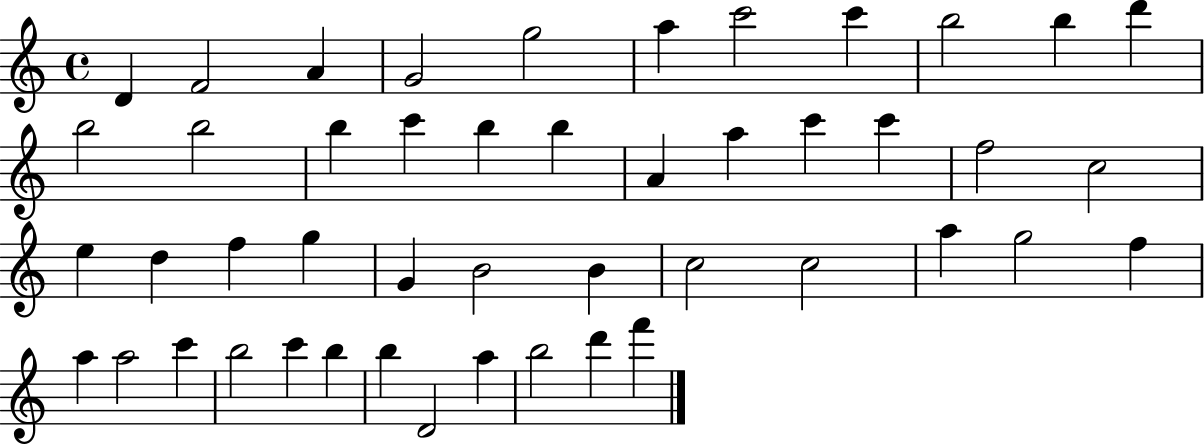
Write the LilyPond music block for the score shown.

{
  \clef treble
  \time 4/4
  \defaultTimeSignature
  \key c \major
  d'4 f'2 a'4 | g'2 g''2 | a''4 c'''2 c'''4 | b''2 b''4 d'''4 | \break b''2 b''2 | b''4 c'''4 b''4 b''4 | a'4 a''4 c'''4 c'''4 | f''2 c''2 | \break e''4 d''4 f''4 g''4 | g'4 b'2 b'4 | c''2 c''2 | a''4 g''2 f''4 | \break a''4 a''2 c'''4 | b''2 c'''4 b''4 | b''4 d'2 a''4 | b''2 d'''4 f'''4 | \break \bar "|."
}